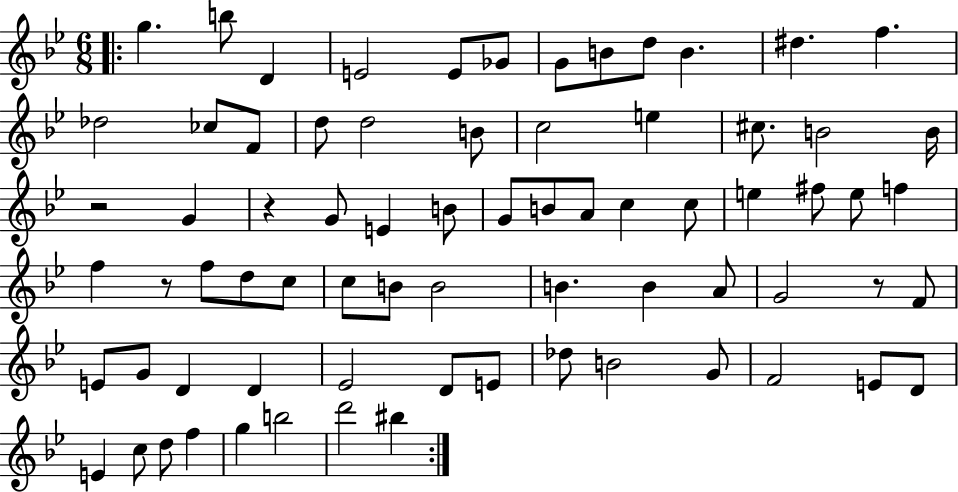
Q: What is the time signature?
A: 6/8